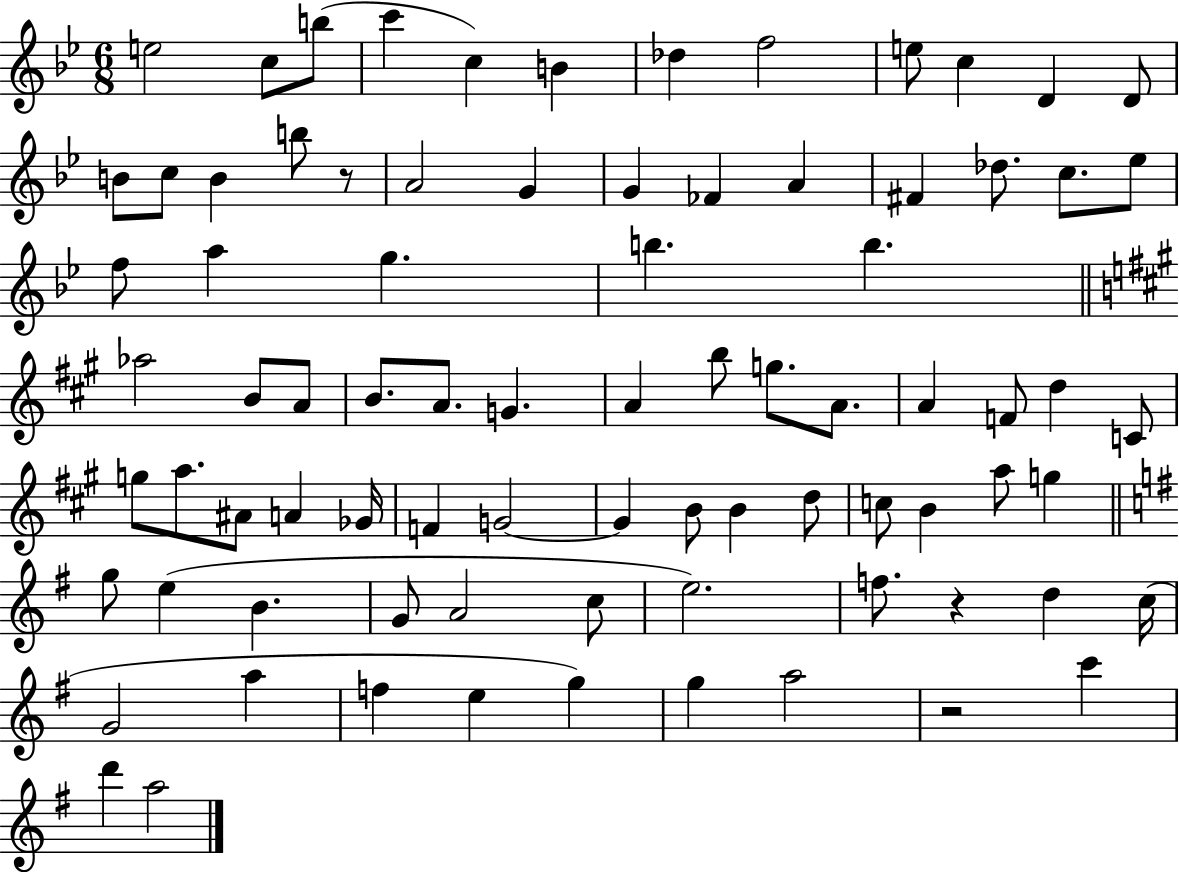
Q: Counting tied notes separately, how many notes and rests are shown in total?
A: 82